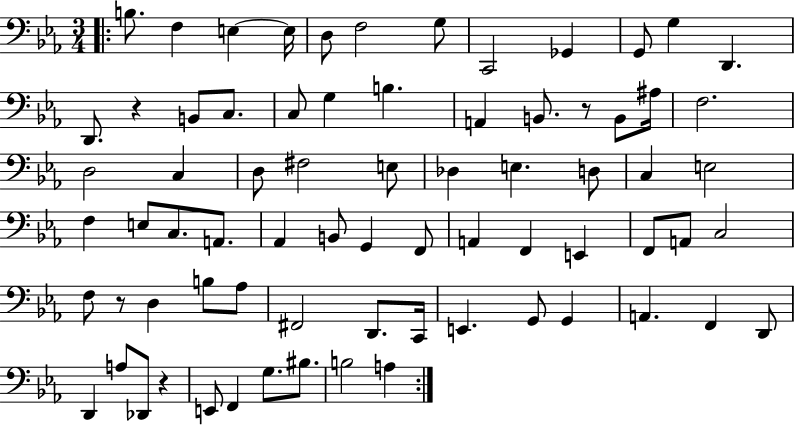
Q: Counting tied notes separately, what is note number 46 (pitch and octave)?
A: A2